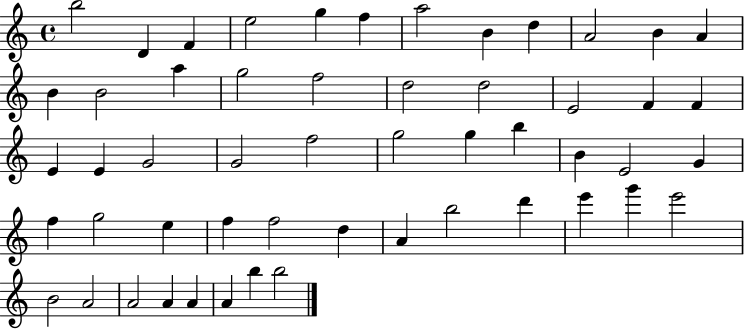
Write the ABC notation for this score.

X:1
T:
M:C
L:1/8
K:C
b4 D2 F2 | e4 g2 f2 | a4 B2 d2 | A4 B2 A2 |
B2 B4 a2 | g4 f4 | d4 d4 | E4 F2 F2 |
E2 E2 G4 | G4 f4 | g4 g2 b2 | B2 E4 G2 |
f2 g4 e2 | f2 f4 d2 | A2 b4 d'2 | e'2 g'2 e'4 |
B4 A4 | A4 A2 A2 | A2 b2 b4 |]